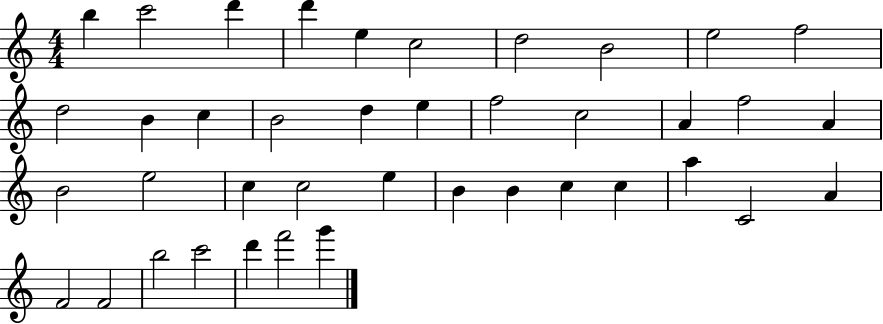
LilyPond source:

{
  \clef treble
  \numericTimeSignature
  \time 4/4
  \key c \major
  b''4 c'''2 d'''4 | d'''4 e''4 c''2 | d''2 b'2 | e''2 f''2 | \break d''2 b'4 c''4 | b'2 d''4 e''4 | f''2 c''2 | a'4 f''2 a'4 | \break b'2 e''2 | c''4 c''2 e''4 | b'4 b'4 c''4 c''4 | a''4 c'2 a'4 | \break f'2 f'2 | b''2 c'''2 | d'''4 f'''2 g'''4 | \bar "|."
}